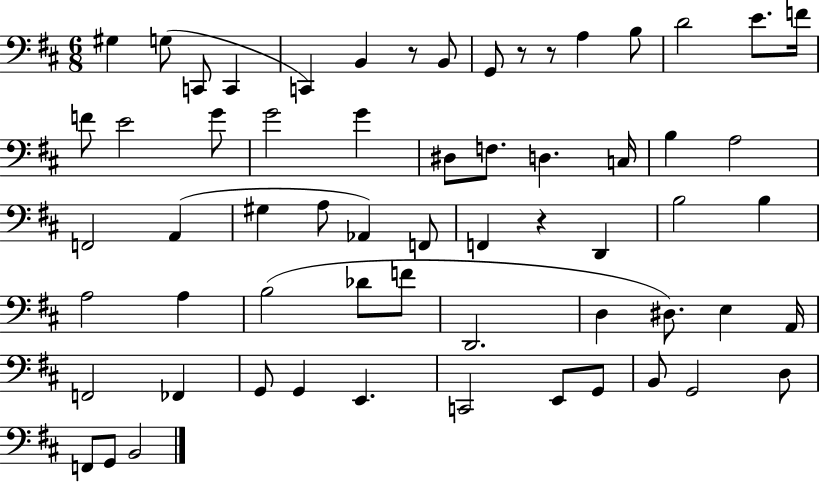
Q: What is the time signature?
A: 6/8